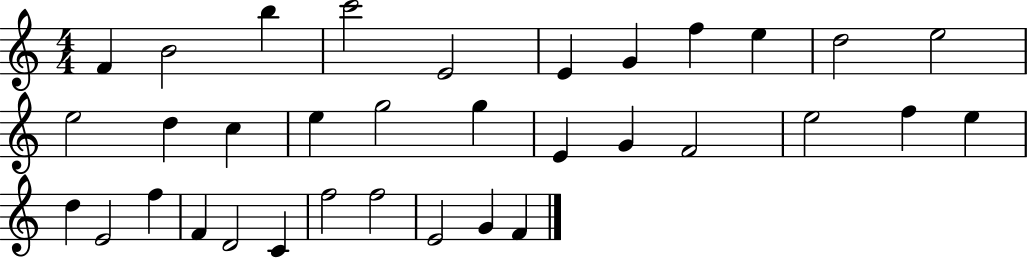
X:1
T:
M:4/4
L:1/8
K:C
F2 B4 b2 | c'4 E4 | E2 G2 f2 e2 | d4 e4 |
e4 d2 c2 | e2 g4 g2 | E2 G2 F4 | e4 f2 e2 |
d2 E4 f2 | F2 D4 C2 | f4 f4 | E4 G2 F2 |]